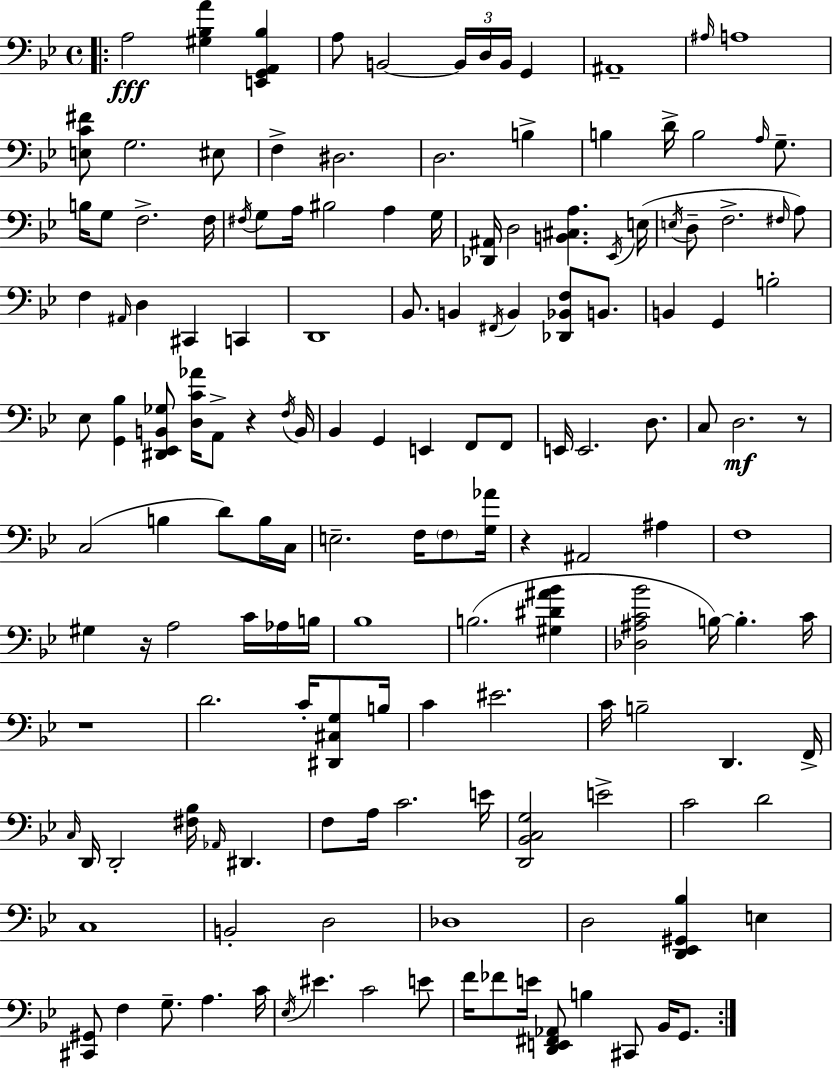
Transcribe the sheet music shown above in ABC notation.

X:1
T:
M:C
L:1/8
K:Gm clef=bass
|: !fff!A,4 [^G,B,A]2 [=E,,=G,,A,,B,]2 | A, =B,,4- (3=B,,/2 D,/2 =B,,/2 G,,2 | !tenuto!^A,,8 | {^A,/2} =A,8 |
[=E,C^F] G,6 ^E, | !accent!F,2 ^D,6 | D,6 !accent!=B,2 | =B,2 !accent!D/2 =B,4 {A,/2} !tenuto!G,3/2 |
=B,/2 G, !accent!F,6 F,/2 | {/^F,/2} G, A,/2 ^B,4 A,2 G,/2 | [_D,,^A,,]/2 =D,4 [=B,,^C,=A,]3 {/E,,/2} (=E,/2 | {/=E,/2} !tenuto!D, !accent!F,6 {^F,/2} A,) |
F,2 {^A,,/2} D,2 ^C,,2 =C,,2 | D,,8 | B,,3/2 =B,,2 {/^F,,/2} =B,,2 [_D,,_B,,=F,] =B,,3/2 | =B,,2 G,,2 .=B,4 |
E, [G,,B,]2 [^D,,E,,=B,,_G,] [=D,C_A]/2 !accent!=A,, z2 {/F,/2} =B,,/2 | B,,2 G,,2 =E,,2 F,, F,, | =E,,/2 =E,,6 D,3/2 | C, !mf!D,6 z |
(C,4 =B,2 D) =B,/2 C,/2 | !tenuto!=E,6 F,/2 F, [G,_A]/2 | z2 ^A,,4 ^A,2 | F,8 |
^G,2 z/2 A,4 C/2 _A,/2 =B,/2 | B,8 | (=B,6 [^G,^D^A_B]2 | [_D,^A,CB]4 =B,/2-) .=B,3 C/2 |
z8 | D6 .C/2 [^D,,^C,G,] =B,/2 | C2 ^E6 | C/2 !tenuto!=B,4 D,,3 !accent!F,,/2 |
{C,/2} D,,/2 .D,,4 [^F,B,]/2 {_A,,/2} ^D,,3 | F, A,/2 C6 =E/2 | [D,,B,,C,G,]4 !accent!=E4 | C4 D4 |
C,8 | .=B,,4 D,4 | _D,8 | D,4 [D,,E,,^G,,B,]2 =E,2 |
[^C,,^G,,] F,2 !tenuto!=G,3/2 A,3 =C/2 | {/E,/2} ^E3 C4 =E | F/2 _F =E/2 [D,,=E,,^F,,_A,,] =B,2 ^C,, _B,,/2 G,,3/2 :|